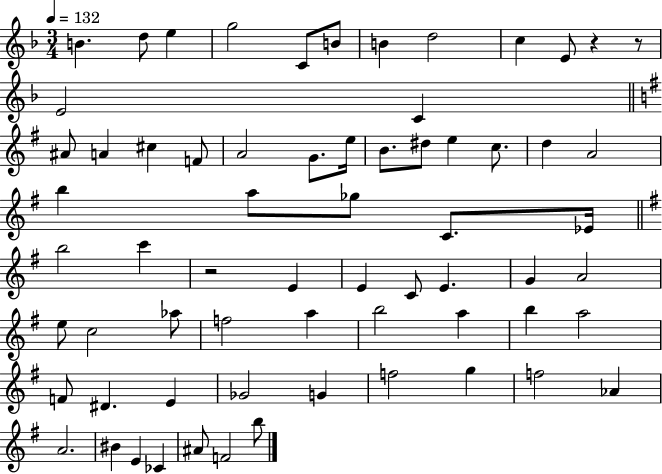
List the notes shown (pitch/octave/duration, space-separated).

B4/q. D5/e E5/q G5/h C4/e B4/e B4/q D5/h C5/q E4/e R/q R/e E4/h C4/q A#4/e A4/q C#5/q F4/e A4/h G4/e. E5/s B4/e. D#5/e E5/q C5/e. D5/q A4/h B5/q A5/e Gb5/e C4/e. Eb4/s B5/h C6/q R/h E4/q E4/q C4/e E4/q. G4/q A4/h E5/e C5/h Ab5/e F5/h A5/q B5/h A5/q B5/q A5/h F4/e D#4/q. E4/q Gb4/h G4/q F5/h G5/q F5/h Ab4/q A4/h. B#4/q E4/q Cb4/q A#4/e F4/h B5/e